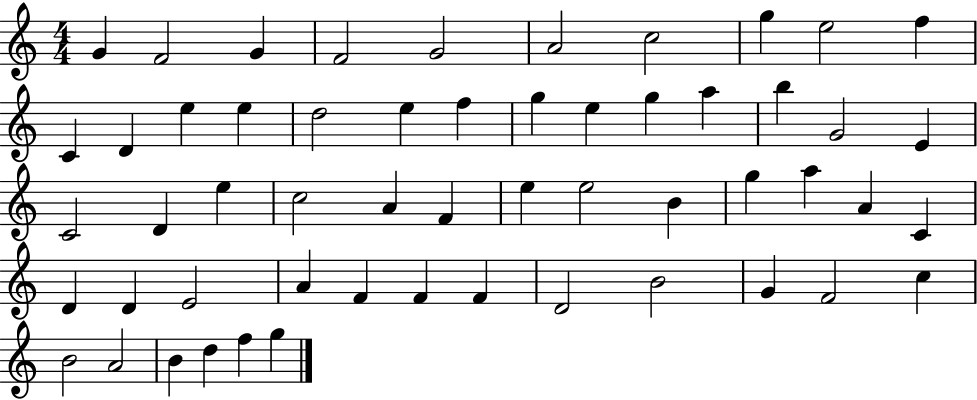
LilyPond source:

{
  \clef treble
  \numericTimeSignature
  \time 4/4
  \key c \major
  g'4 f'2 g'4 | f'2 g'2 | a'2 c''2 | g''4 e''2 f''4 | \break c'4 d'4 e''4 e''4 | d''2 e''4 f''4 | g''4 e''4 g''4 a''4 | b''4 g'2 e'4 | \break c'2 d'4 e''4 | c''2 a'4 f'4 | e''4 e''2 b'4 | g''4 a''4 a'4 c'4 | \break d'4 d'4 e'2 | a'4 f'4 f'4 f'4 | d'2 b'2 | g'4 f'2 c''4 | \break b'2 a'2 | b'4 d''4 f''4 g''4 | \bar "|."
}